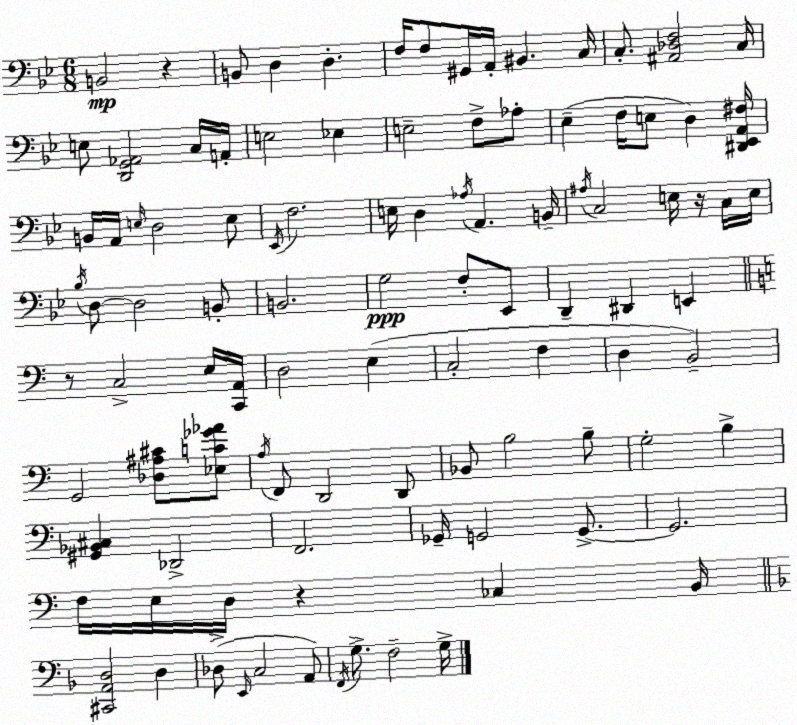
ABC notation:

X:1
T:
M:6/8
L:1/8
K:Bb clef=bass
!mp!=B,,4 z2 | =B,, D,2 .D,3 | F,/2 F, ^G,,/2 .A,,/2 ^B,,3 C,/2 | .C,3/2 [^A,,_D,F,]4 C,/2 |
=E, [D,,G,,_A,,]4 C,/2 .=A,,/2 | =E,4 _E,2 | !tenuto!=E,4 !accent!F, ._A, | (!tenuto!E,2 F,/2 =E, D,2) [^D,,_E,,A,,^F,]/2 |
=B,,/2 A,,/2 {=E,/2} D,4 =E, | {/E,,/2} F,6 | =E,/2 D,2 {/_A,/2} =A,,3 !tenuto!=B,,/2 | {/^A,/2} C,4 =E,/2 z/2 C,/2 =E,/2 |
{/B,/2} D,- D,4 .=B,, | =B,,6 | !ppp!G,4 .F, E,, | !tenuto!D,,2 ^D,,2 =E,,2 ||
K:C clef=bass
z !accent!C,4 E,/2 [C,,A,,]/2 | D,4 (E,2 | .C,4 F,2 | D,2 !tenuto!B,,4) |
G,,4 [_D,^A,^C] [_E,=C_G_A] | {/A,/2} F,, D,,4 D,, | _B,, =B,4 !tenuto!=B, | .G,4 !accent!B,2 |
[^G,,_B,,^C,]2 !accent!_D,,4 | F,,6 | !tenuto!_G,,/2 =G,,4 !accent!=G,,3/2- | G,,6 |
F,/2 E,/2 D,/2 z2 _C,2 B,,/2 ||
K:Dm clef=bass
[^C,,A,,D,]4 D,2 | (!accent!_D, {E,,/2} C,4 A,,) | {/F,,/2} !accent!G,3/2 !tenuto!F,4 !accent!G,/2 |]